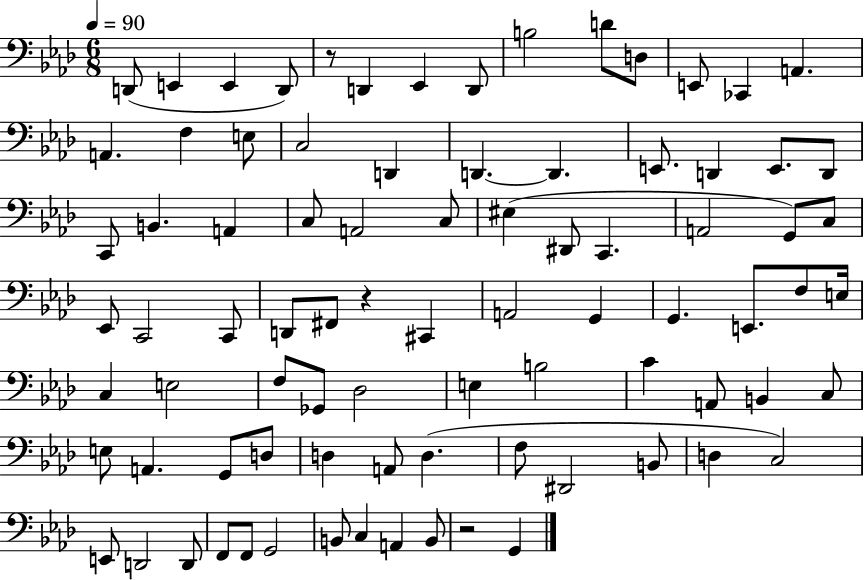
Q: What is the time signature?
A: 6/8